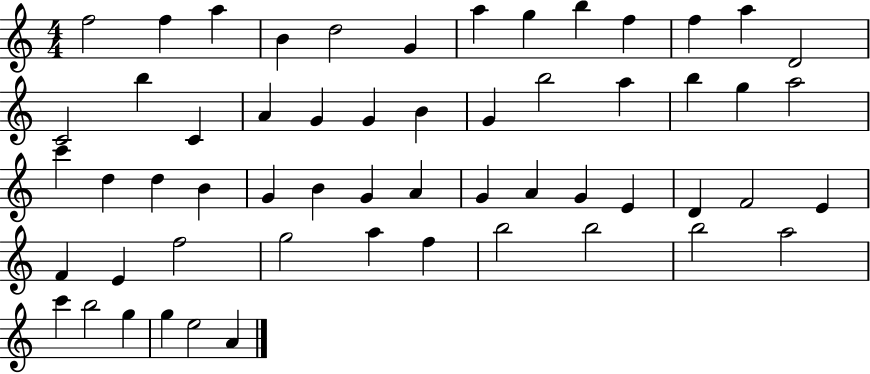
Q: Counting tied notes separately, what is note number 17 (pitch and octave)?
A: A4